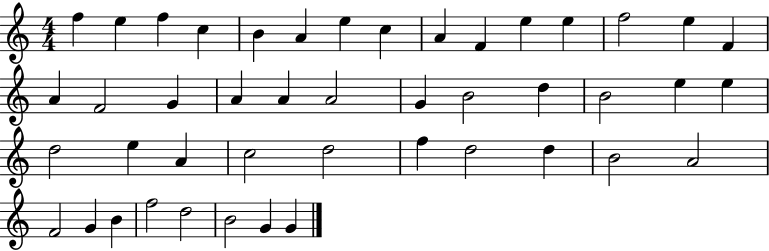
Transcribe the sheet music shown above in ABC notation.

X:1
T:
M:4/4
L:1/8
K:C
f2 e2 f2 c2 | B2 A2 e2 c2 | A2 F2 e2 e2 | f4 e2 F2 |
A2 F4 G2 | A2 A2 A4 | G2 B4 d2 | B4 e2 e2 |
d4 e2 A2 | c4 d4 | f2 d4 d2 | B4 A4 |
F4 G2 B2 | f4 d4 | B4 G2 G2 |]